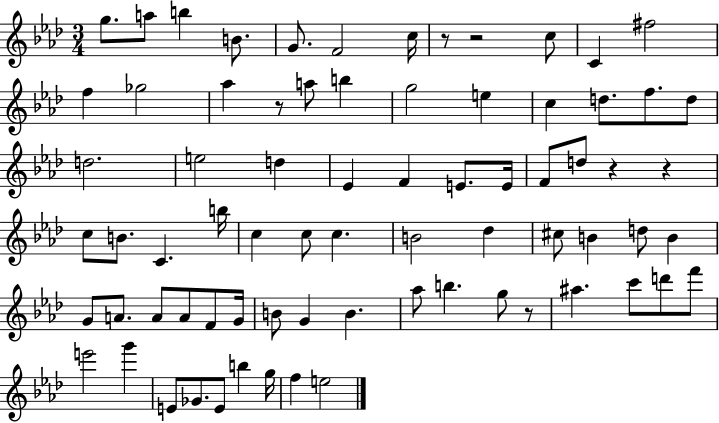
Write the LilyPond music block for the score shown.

{
  \clef treble
  \numericTimeSignature
  \time 3/4
  \key aes \major
  g''8. a''8 b''4 b'8. | g'8. f'2 c''16 | r8 r2 c''8 | c'4 fis''2 | \break f''4 ges''2 | aes''4 r8 a''8 b''4 | g''2 e''4 | c''4 d''8. f''8. d''8 | \break d''2. | e''2 d''4 | ees'4 f'4 e'8. e'16 | f'8 d''8 r4 r4 | \break c''8 b'8. c'4. b''16 | c''4 c''8 c''4. | b'2 des''4 | cis''8 b'4 d''8 b'4 | \break g'8 a'8. a'8 a'8 f'8 g'16 | b'8 g'4 b'4. | aes''8 b''4. g''8 r8 | ais''4. c'''8 d'''8 f'''8 | \break e'''2 g'''4 | e'8 ges'8. e'8 b''4 g''16 | f''4 e''2 | \bar "|."
}